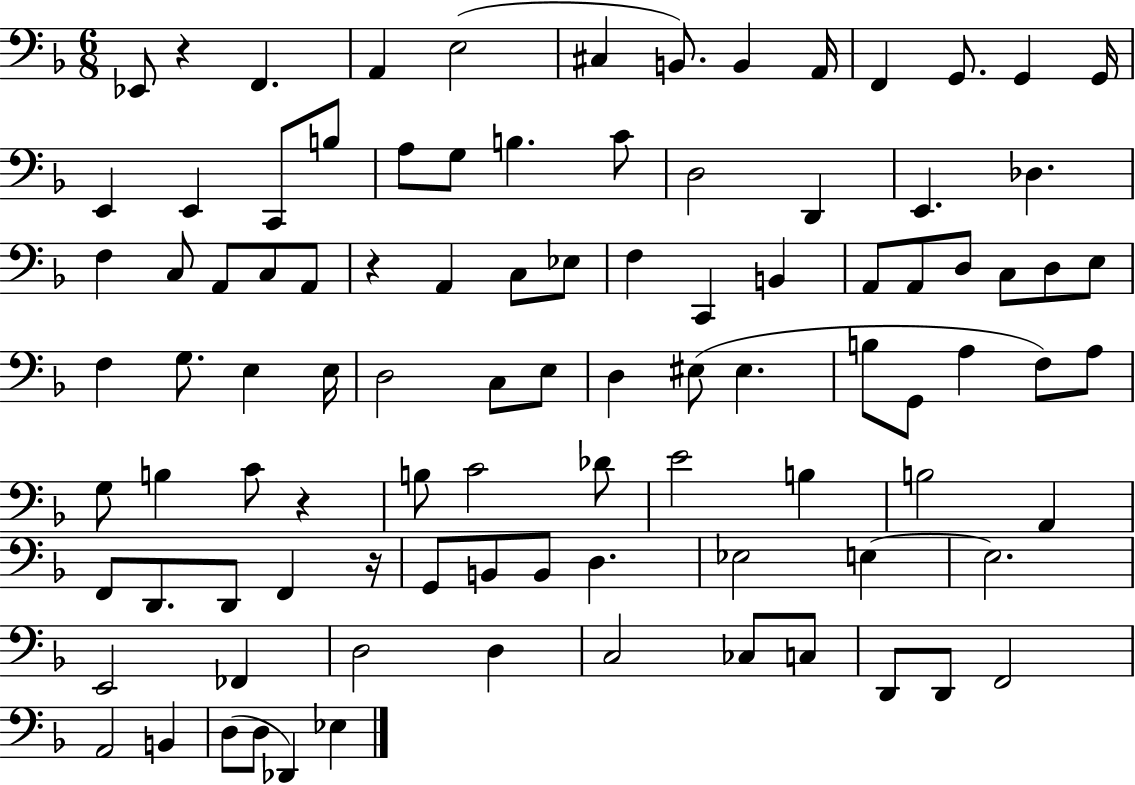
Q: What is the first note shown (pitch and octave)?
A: Eb2